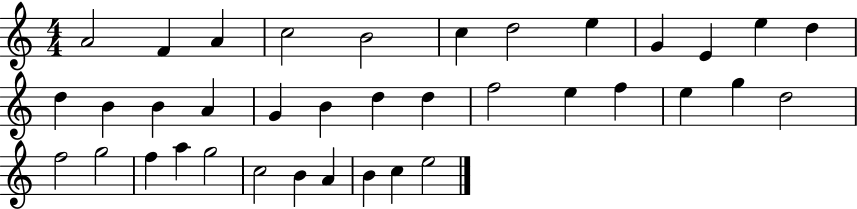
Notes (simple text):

A4/h F4/q A4/q C5/h B4/h C5/q D5/h E5/q G4/q E4/q E5/q D5/q D5/q B4/q B4/q A4/q G4/q B4/q D5/q D5/q F5/h E5/q F5/q E5/q G5/q D5/h F5/h G5/h F5/q A5/q G5/h C5/h B4/q A4/q B4/q C5/q E5/h